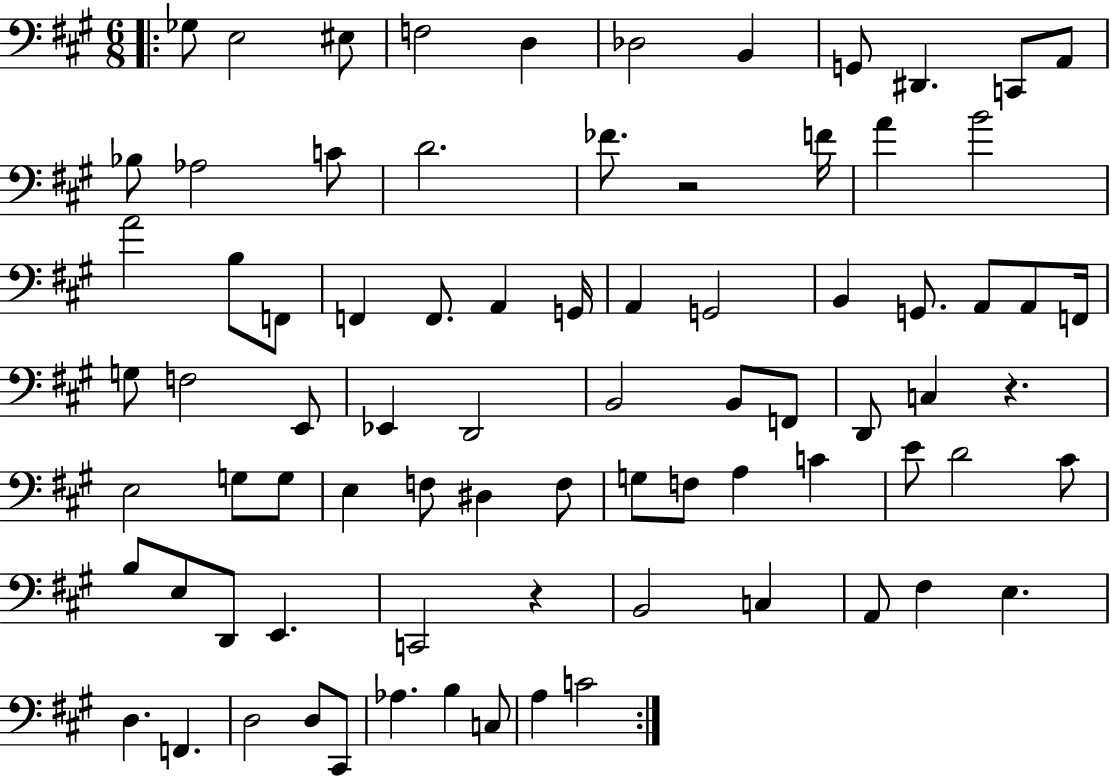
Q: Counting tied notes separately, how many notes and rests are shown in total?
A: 80